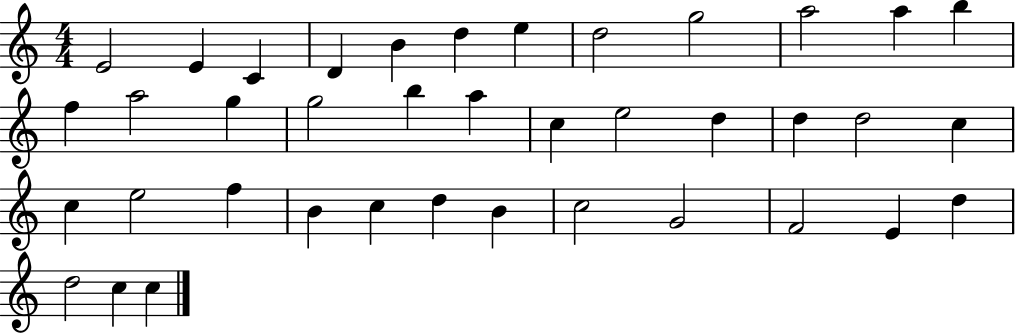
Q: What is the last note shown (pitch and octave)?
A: C5